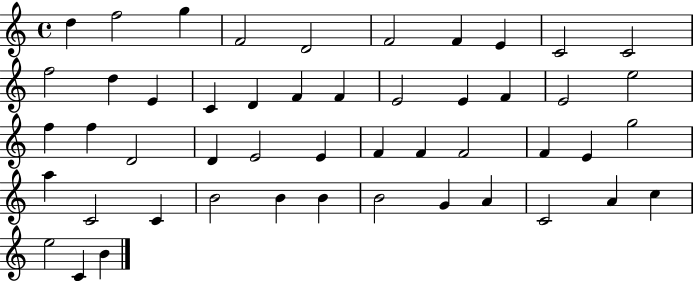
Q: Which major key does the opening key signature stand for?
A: C major